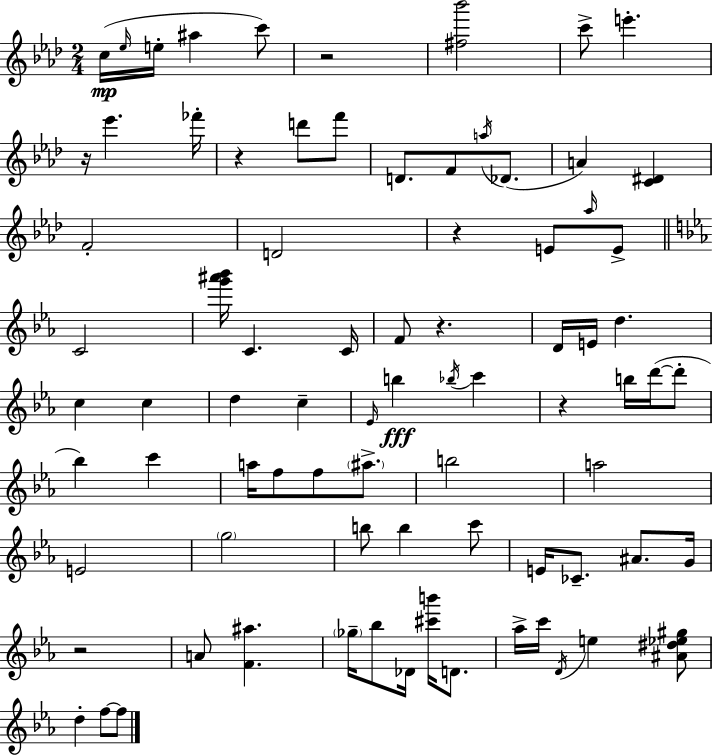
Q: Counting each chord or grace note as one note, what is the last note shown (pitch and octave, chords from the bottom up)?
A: F5